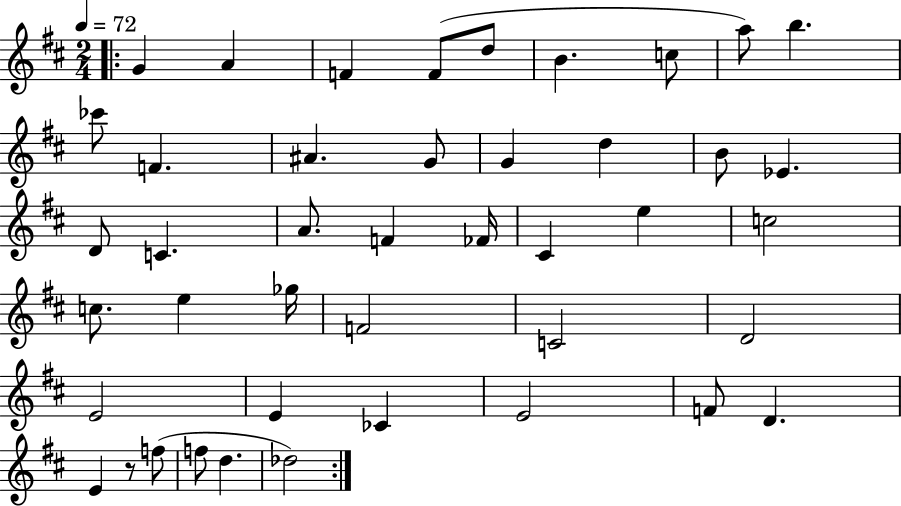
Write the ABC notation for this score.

X:1
T:
M:2/4
L:1/8
Q:1/4=72
K:D
|: G2 A2 | =F2 (=F d | B3 =c | a) b3 |
_c' =F3 | ^A3 G | G2 d2 | B _E3 |
D =C3 | A3/2 =F2 _F/2 | C2 e2 | =c4 |
=c3/2 e2 _g/2 | =F4 | =C4 | D4 |
E4 | E2 _C2 | E4 | =F D3 |
E2 z (=f | =f d3 | _d4) :|